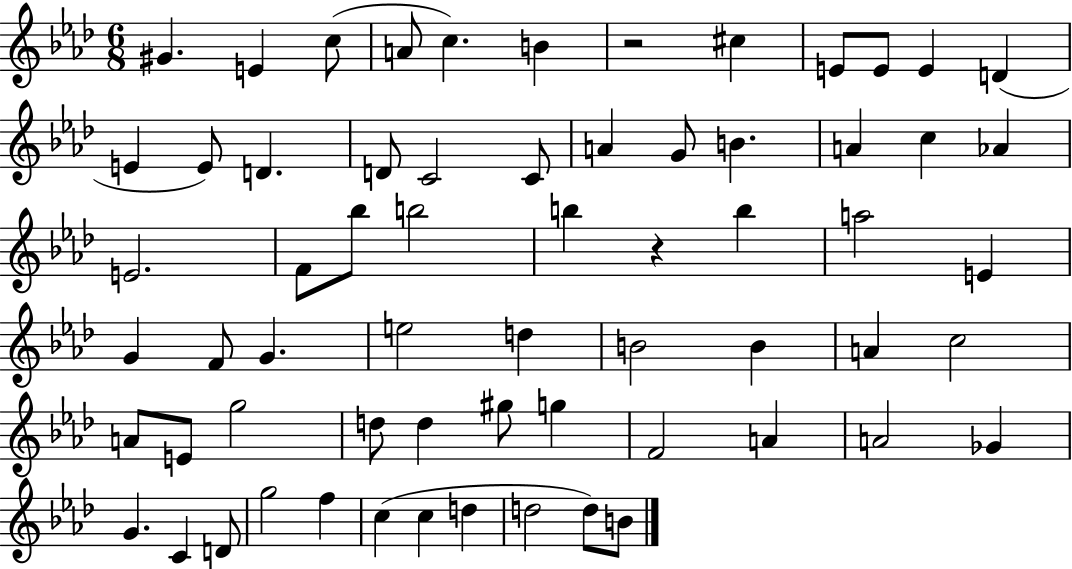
X:1
T:
M:6/8
L:1/8
K:Ab
^G3 =E2 (c | =A c3) =B2 | z4 ^c2 | =E =E =E2 (=D2 |
=E2 =E) =D3 | =D C4 C | =A2 G =B3 | =A2 c2 _A2 |
=E6 | F b =b4 | =b2 z2 =b2 | =a4 =E2 |
G2 F G3 | =e4 =d2 | =B4 =B2 | =A2 c4 |
=A =E g4 | =d =d2 ^g =g2 | F4 =A2 | =A4 _G2 |
G3 C2 =D | g4 f2 | (c2 c2 =d2 | =d4 =d) =B |]